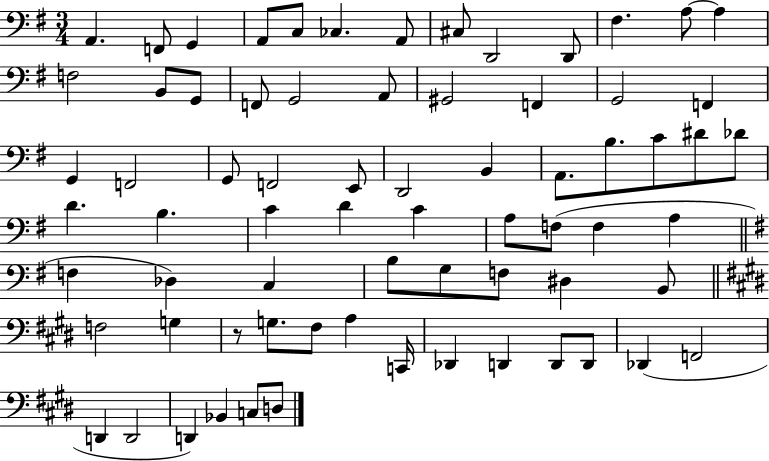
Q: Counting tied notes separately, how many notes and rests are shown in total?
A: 71